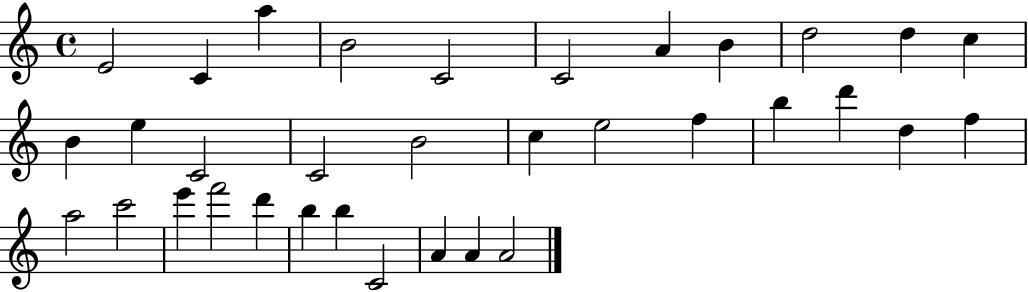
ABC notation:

X:1
T:
M:C
L:1/8
K:C
E4 C2 a2 | B4 C4 | C4 A2 B2 | d4 d2 c2 |
B2 e2 C4 | C4 B4 | c2 e4 f2 | b2 d'2 d2 f2 |
a4 c'4 | e'2 f'4 d'2 | b2 b2 C4 | A2 A2 A4 |]